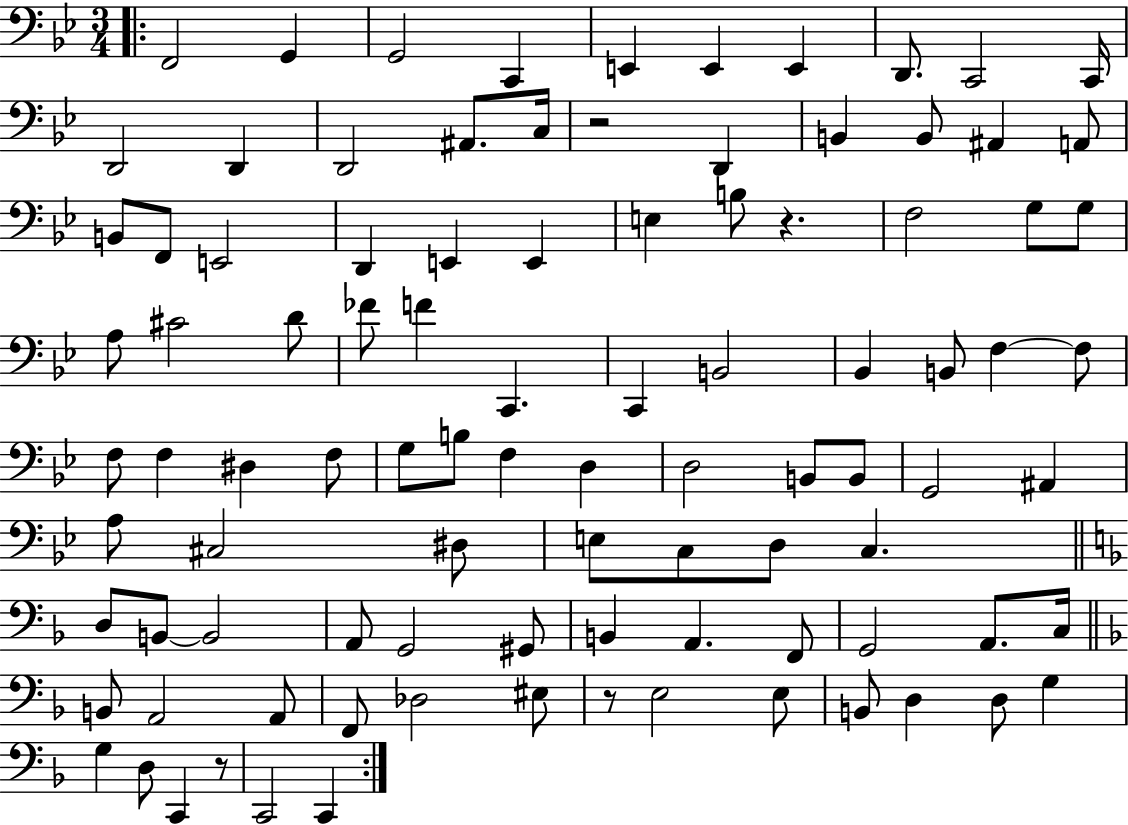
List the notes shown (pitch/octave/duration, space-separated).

F2/h G2/q G2/h C2/q E2/q E2/q E2/q D2/e. C2/h C2/s D2/h D2/q D2/h A#2/e. C3/s R/h D2/q B2/q B2/e A#2/q A2/e B2/e F2/e E2/h D2/q E2/q E2/q E3/q B3/e R/q. F3/h G3/e G3/e A3/e C#4/h D4/e Fb4/e F4/q C2/q. C2/q B2/h Bb2/q B2/e F3/q F3/e F3/e F3/q D#3/q F3/e G3/e B3/e F3/q D3/q D3/h B2/e B2/e G2/h A#2/q A3/e C#3/h D#3/e E3/e C3/e D3/e C3/q. D3/e B2/e B2/h A2/e G2/h G#2/e B2/q A2/q. F2/e G2/h A2/e. C3/s B2/e A2/h A2/e F2/e Db3/h E#3/e R/e E3/h E3/e B2/e D3/q D3/e G3/q G3/q D3/e C2/q R/e C2/h C2/q